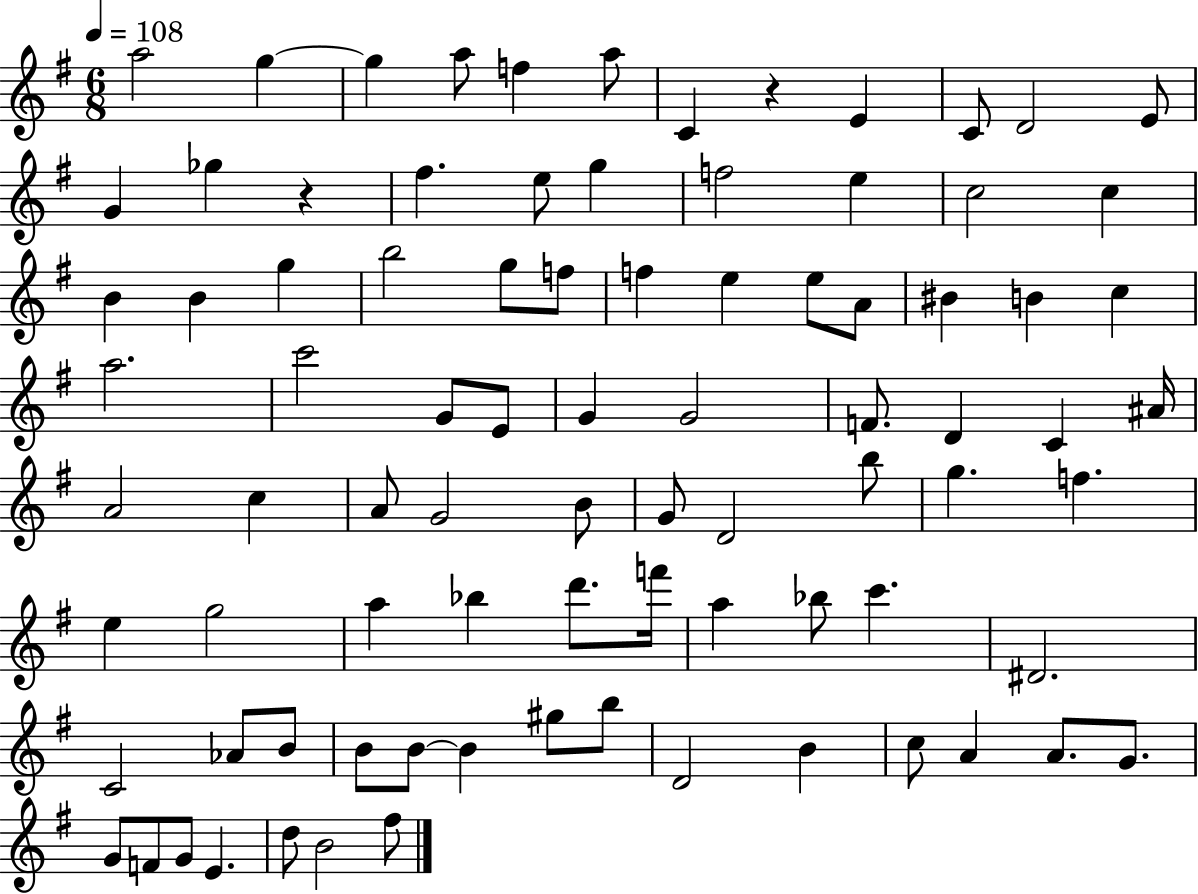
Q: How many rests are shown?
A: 2